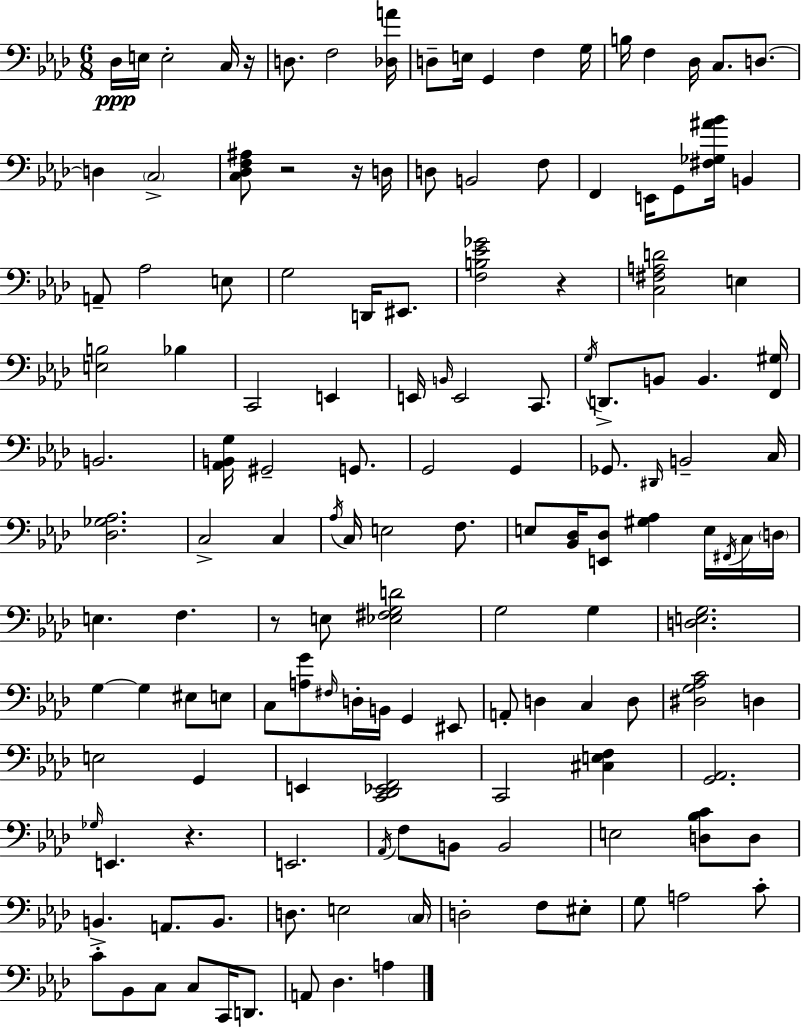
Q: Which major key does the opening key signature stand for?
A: Ab major